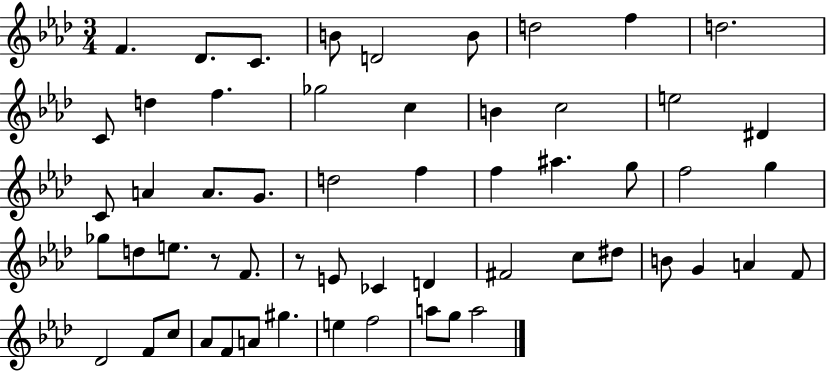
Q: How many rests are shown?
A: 2